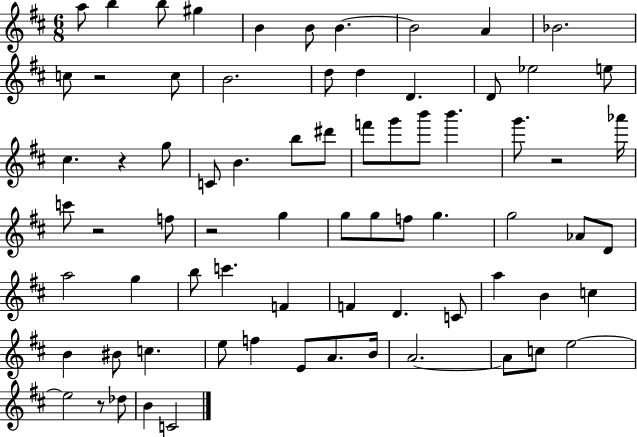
{
  \clef treble
  \numericTimeSignature
  \time 6/8
  \key d \major
  a''8 b''4 b''8 gis''4 | b'4 b'8 b'4.~ | b'2 a'4 | bes'2. | \break c''8 r2 c''8 | b'2. | d''8 d''4 d'4. | d'8 ees''2 e''8 | \break cis''4. r4 g''8 | c'8 b'4. b''8 dis'''8 | f'''8 g'''8 b'''8 b'''4. | g'''8. r2 aes'''16 | \break c'''8 r2 f''8 | r2 g''4 | g''8 g''8 f''8 g''4. | g''2 aes'8 d'8 | \break a''2 g''4 | b''8 c'''4. f'4 | f'4 d'4. c'8 | a''4 b'4 c''4 | \break b'4 bis'8 c''4. | e''8 f''4 e'8 a'8. b'16 | a'2.~ | a'8 c''8 e''2~ | \break e''2 r8 des''8 | b'4 c'2 | \bar "|."
}